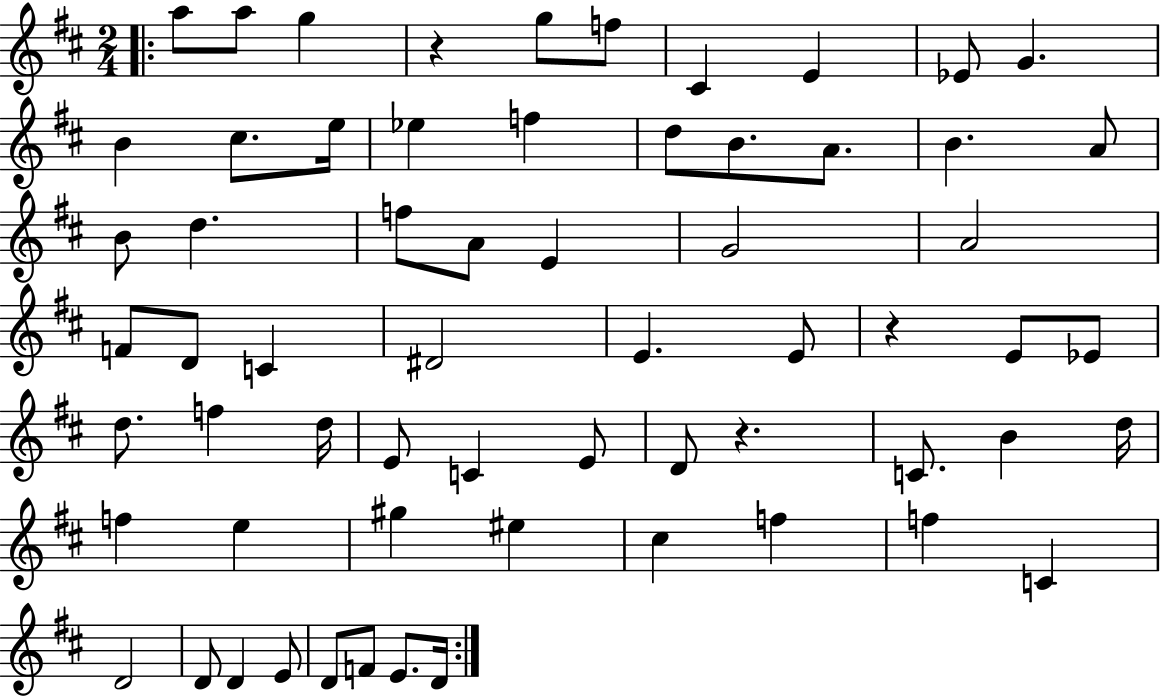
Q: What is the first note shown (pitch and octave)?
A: A5